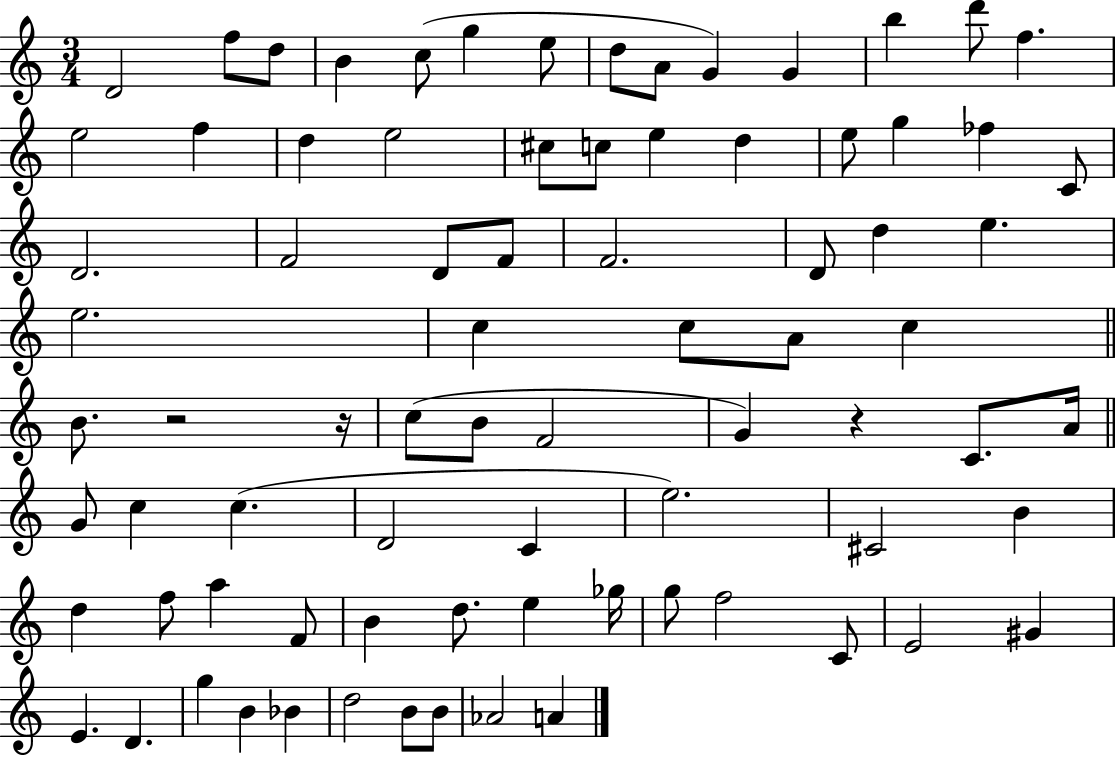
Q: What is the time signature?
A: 3/4